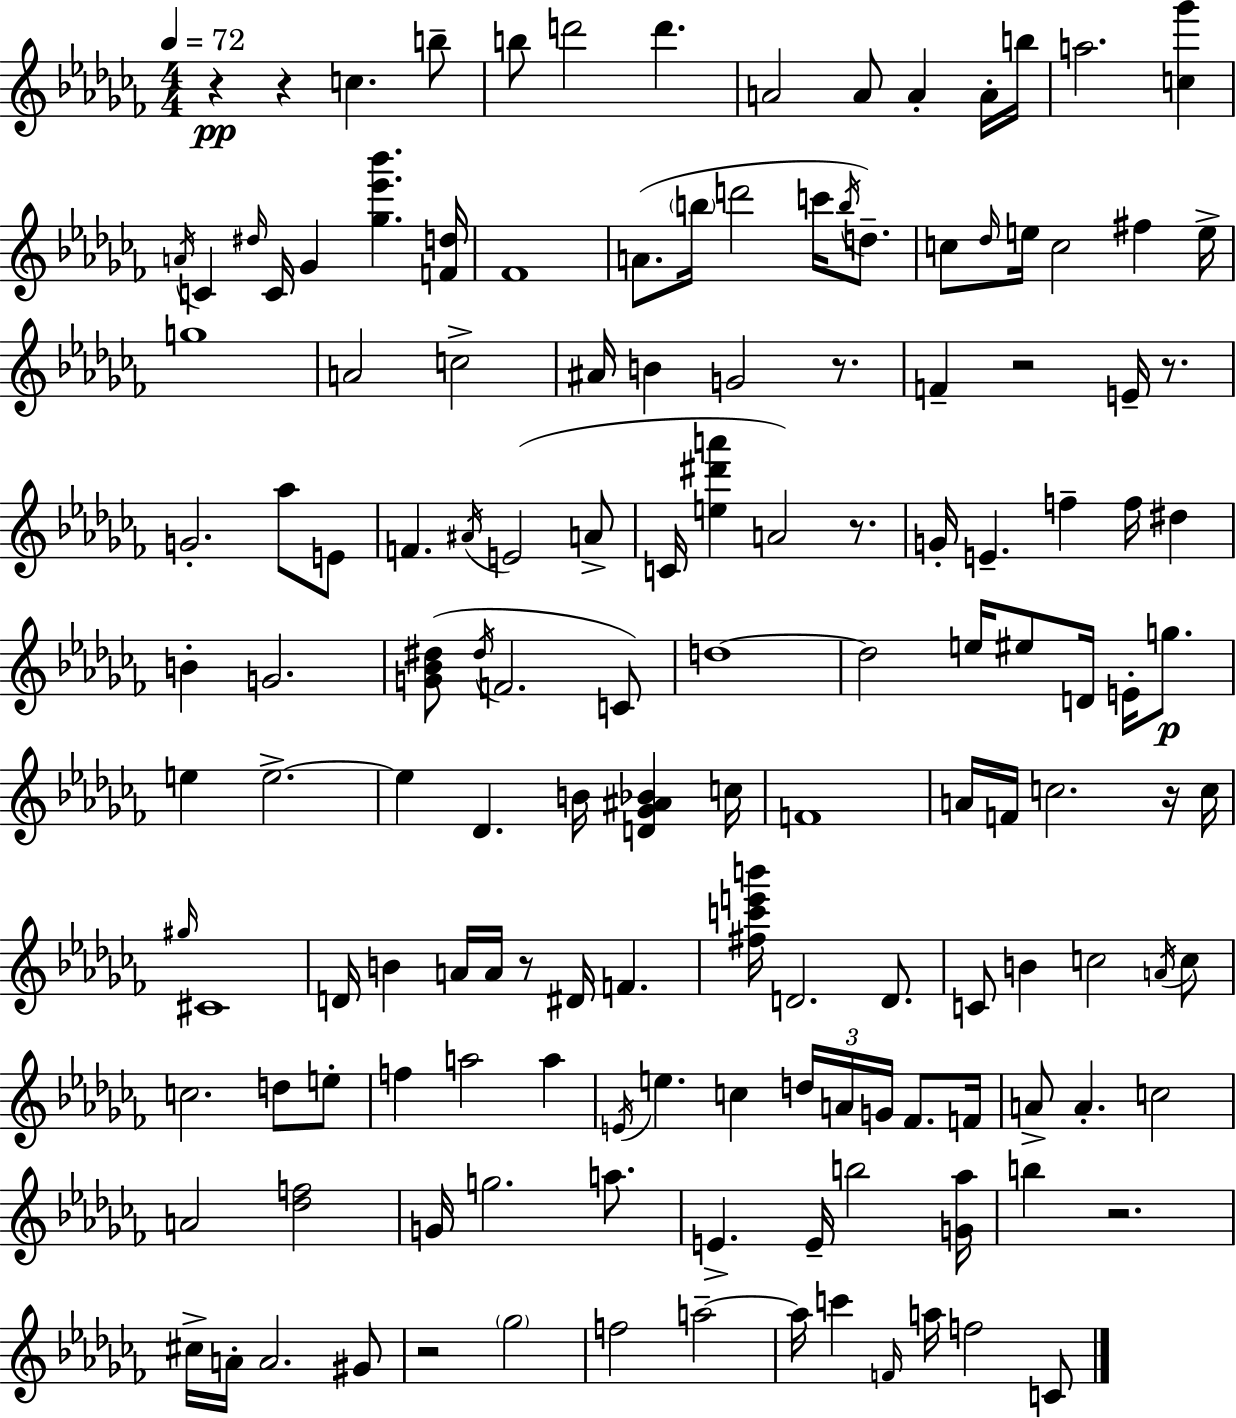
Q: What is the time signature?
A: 4/4